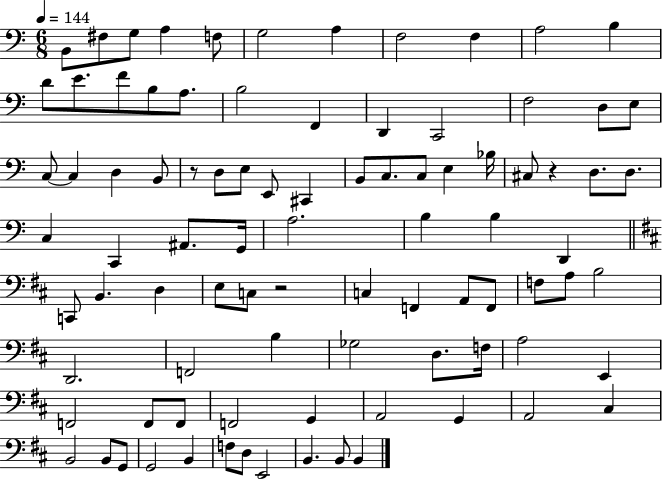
B2/e F#3/e G3/e A3/q F3/e G3/h A3/q F3/h F3/q A3/h B3/q D4/e E4/e. F4/e B3/e A3/e. B3/h F2/q D2/q C2/h F3/h D3/e E3/e C3/e C3/q D3/q B2/e R/e D3/e E3/e E2/e C#2/q B2/e C3/e. C3/e E3/q Bb3/s C#3/e R/q D3/e. D3/e. C3/q C2/q A#2/e. G2/s A3/h. B3/q B3/q D2/q C2/e B2/q. D3/q E3/e C3/e R/h C3/q F2/q A2/e F2/e F3/e A3/e B3/h D2/h. F2/h B3/q Gb3/h D3/e. F3/s A3/h E2/q F2/h F2/e F2/e F2/h G2/q A2/h G2/q A2/h C#3/q B2/h B2/e G2/e G2/h B2/q F3/e D3/e E2/h B2/q. B2/e B2/q